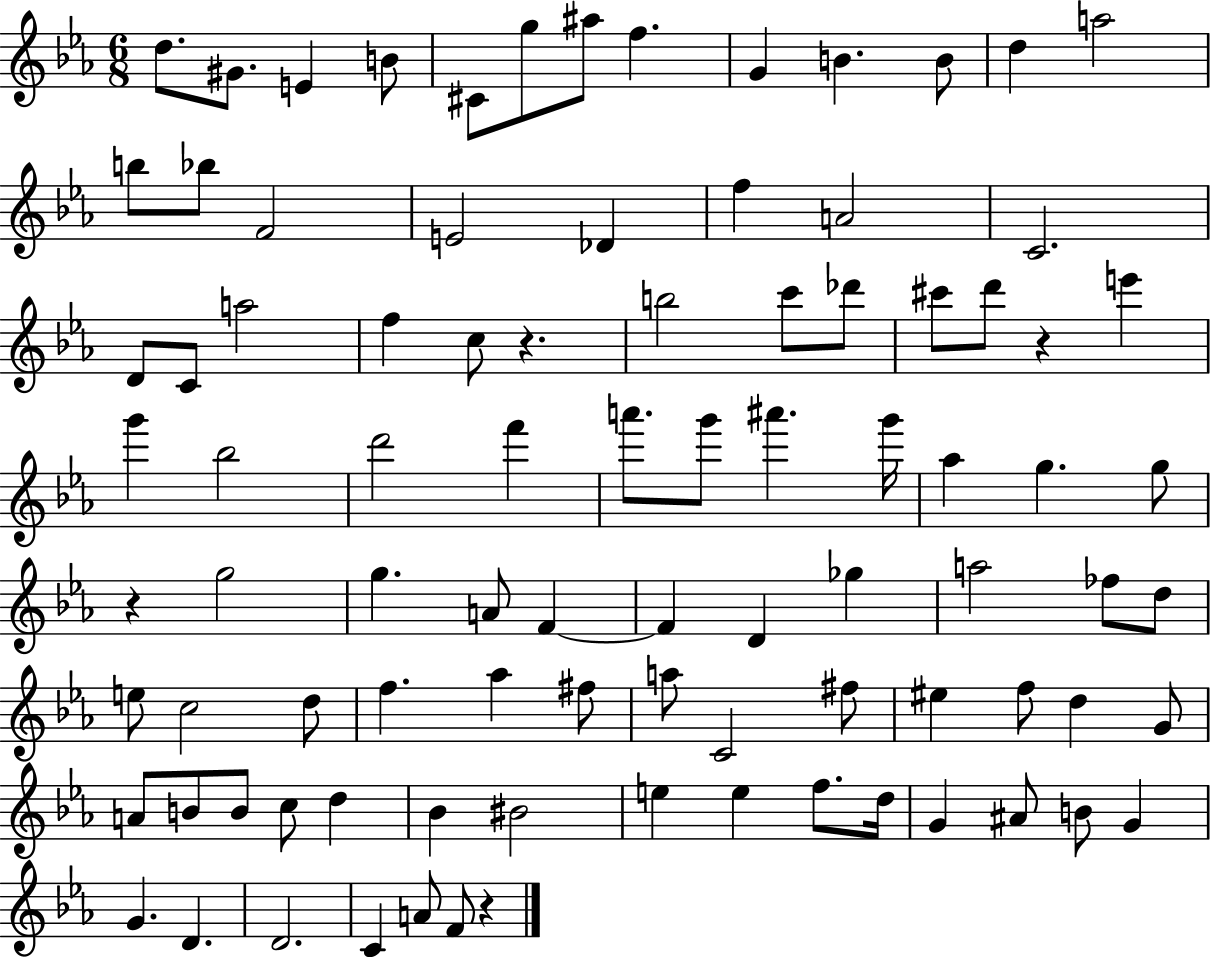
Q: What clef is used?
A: treble